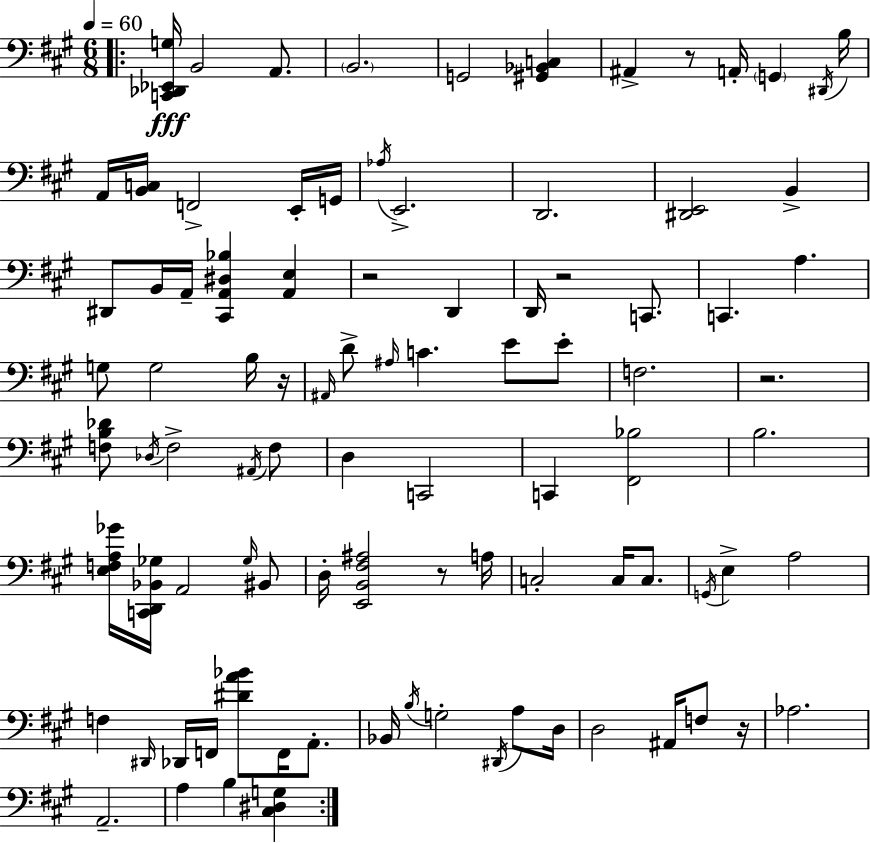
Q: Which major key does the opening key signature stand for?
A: A major